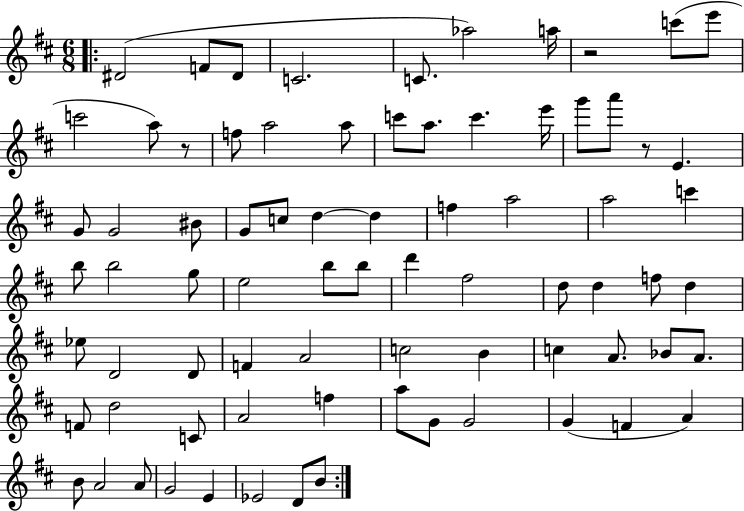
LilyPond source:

{
  \clef treble
  \numericTimeSignature
  \time 6/8
  \key d \major
  \repeat volta 2 { \bar ".|:" dis'2( f'8 dis'8 | c'2. | c'8. aes''2) a''16 | r2 c'''8( e'''8 | \break c'''2 a''8) r8 | f''8 a''2 a''8 | c'''8 a''8. c'''4. e'''16 | g'''8 a'''8 r8 e'4. | \break g'8 g'2 bis'8 | g'8 c''8 d''4~ d''4 | f''4 a''2 | a''2 c'''4 | \break b''8 b''2 g''8 | e''2 b''8 b''8 | d'''4 fis''2 | d''8 d''4 f''8 d''4 | \break ees''8 d'2 d'8 | f'4 a'2 | c''2 b'4 | c''4 a'8. bes'8 a'8. | \break f'8 d''2 c'8 | a'2 f''4 | a''8 g'8 g'2 | g'4( f'4 a'4) | \break b'8 a'2 a'8 | g'2 e'4 | ees'2 d'8 b'8 | }
}